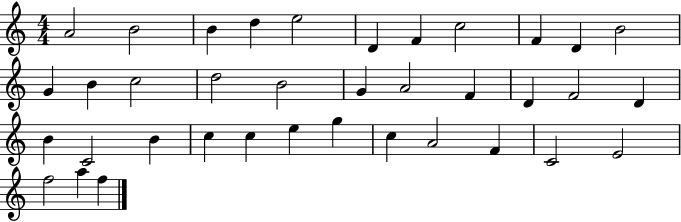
{
  \clef treble
  \numericTimeSignature
  \time 4/4
  \key c \major
  a'2 b'2 | b'4 d''4 e''2 | d'4 f'4 c''2 | f'4 d'4 b'2 | \break g'4 b'4 c''2 | d''2 b'2 | g'4 a'2 f'4 | d'4 f'2 d'4 | \break b'4 c'2 b'4 | c''4 c''4 e''4 g''4 | c''4 a'2 f'4 | c'2 e'2 | \break f''2 a''4 f''4 | \bar "|."
}